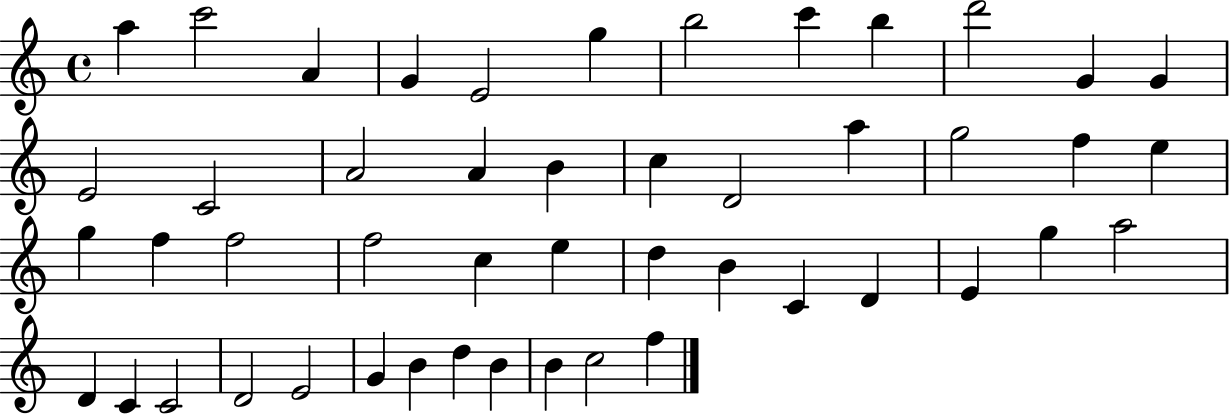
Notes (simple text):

A5/q C6/h A4/q G4/q E4/h G5/q B5/h C6/q B5/q D6/h G4/q G4/q E4/h C4/h A4/h A4/q B4/q C5/q D4/h A5/q G5/h F5/q E5/q G5/q F5/q F5/h F5/h C5/q E5/q D5/q B4/q C4/q D4/q E4/q G5/q A5/h D4/q C4/q C4/h D4/h E4/h G4/q B4/q D5/q B4/q B4/q C5/h F5/q